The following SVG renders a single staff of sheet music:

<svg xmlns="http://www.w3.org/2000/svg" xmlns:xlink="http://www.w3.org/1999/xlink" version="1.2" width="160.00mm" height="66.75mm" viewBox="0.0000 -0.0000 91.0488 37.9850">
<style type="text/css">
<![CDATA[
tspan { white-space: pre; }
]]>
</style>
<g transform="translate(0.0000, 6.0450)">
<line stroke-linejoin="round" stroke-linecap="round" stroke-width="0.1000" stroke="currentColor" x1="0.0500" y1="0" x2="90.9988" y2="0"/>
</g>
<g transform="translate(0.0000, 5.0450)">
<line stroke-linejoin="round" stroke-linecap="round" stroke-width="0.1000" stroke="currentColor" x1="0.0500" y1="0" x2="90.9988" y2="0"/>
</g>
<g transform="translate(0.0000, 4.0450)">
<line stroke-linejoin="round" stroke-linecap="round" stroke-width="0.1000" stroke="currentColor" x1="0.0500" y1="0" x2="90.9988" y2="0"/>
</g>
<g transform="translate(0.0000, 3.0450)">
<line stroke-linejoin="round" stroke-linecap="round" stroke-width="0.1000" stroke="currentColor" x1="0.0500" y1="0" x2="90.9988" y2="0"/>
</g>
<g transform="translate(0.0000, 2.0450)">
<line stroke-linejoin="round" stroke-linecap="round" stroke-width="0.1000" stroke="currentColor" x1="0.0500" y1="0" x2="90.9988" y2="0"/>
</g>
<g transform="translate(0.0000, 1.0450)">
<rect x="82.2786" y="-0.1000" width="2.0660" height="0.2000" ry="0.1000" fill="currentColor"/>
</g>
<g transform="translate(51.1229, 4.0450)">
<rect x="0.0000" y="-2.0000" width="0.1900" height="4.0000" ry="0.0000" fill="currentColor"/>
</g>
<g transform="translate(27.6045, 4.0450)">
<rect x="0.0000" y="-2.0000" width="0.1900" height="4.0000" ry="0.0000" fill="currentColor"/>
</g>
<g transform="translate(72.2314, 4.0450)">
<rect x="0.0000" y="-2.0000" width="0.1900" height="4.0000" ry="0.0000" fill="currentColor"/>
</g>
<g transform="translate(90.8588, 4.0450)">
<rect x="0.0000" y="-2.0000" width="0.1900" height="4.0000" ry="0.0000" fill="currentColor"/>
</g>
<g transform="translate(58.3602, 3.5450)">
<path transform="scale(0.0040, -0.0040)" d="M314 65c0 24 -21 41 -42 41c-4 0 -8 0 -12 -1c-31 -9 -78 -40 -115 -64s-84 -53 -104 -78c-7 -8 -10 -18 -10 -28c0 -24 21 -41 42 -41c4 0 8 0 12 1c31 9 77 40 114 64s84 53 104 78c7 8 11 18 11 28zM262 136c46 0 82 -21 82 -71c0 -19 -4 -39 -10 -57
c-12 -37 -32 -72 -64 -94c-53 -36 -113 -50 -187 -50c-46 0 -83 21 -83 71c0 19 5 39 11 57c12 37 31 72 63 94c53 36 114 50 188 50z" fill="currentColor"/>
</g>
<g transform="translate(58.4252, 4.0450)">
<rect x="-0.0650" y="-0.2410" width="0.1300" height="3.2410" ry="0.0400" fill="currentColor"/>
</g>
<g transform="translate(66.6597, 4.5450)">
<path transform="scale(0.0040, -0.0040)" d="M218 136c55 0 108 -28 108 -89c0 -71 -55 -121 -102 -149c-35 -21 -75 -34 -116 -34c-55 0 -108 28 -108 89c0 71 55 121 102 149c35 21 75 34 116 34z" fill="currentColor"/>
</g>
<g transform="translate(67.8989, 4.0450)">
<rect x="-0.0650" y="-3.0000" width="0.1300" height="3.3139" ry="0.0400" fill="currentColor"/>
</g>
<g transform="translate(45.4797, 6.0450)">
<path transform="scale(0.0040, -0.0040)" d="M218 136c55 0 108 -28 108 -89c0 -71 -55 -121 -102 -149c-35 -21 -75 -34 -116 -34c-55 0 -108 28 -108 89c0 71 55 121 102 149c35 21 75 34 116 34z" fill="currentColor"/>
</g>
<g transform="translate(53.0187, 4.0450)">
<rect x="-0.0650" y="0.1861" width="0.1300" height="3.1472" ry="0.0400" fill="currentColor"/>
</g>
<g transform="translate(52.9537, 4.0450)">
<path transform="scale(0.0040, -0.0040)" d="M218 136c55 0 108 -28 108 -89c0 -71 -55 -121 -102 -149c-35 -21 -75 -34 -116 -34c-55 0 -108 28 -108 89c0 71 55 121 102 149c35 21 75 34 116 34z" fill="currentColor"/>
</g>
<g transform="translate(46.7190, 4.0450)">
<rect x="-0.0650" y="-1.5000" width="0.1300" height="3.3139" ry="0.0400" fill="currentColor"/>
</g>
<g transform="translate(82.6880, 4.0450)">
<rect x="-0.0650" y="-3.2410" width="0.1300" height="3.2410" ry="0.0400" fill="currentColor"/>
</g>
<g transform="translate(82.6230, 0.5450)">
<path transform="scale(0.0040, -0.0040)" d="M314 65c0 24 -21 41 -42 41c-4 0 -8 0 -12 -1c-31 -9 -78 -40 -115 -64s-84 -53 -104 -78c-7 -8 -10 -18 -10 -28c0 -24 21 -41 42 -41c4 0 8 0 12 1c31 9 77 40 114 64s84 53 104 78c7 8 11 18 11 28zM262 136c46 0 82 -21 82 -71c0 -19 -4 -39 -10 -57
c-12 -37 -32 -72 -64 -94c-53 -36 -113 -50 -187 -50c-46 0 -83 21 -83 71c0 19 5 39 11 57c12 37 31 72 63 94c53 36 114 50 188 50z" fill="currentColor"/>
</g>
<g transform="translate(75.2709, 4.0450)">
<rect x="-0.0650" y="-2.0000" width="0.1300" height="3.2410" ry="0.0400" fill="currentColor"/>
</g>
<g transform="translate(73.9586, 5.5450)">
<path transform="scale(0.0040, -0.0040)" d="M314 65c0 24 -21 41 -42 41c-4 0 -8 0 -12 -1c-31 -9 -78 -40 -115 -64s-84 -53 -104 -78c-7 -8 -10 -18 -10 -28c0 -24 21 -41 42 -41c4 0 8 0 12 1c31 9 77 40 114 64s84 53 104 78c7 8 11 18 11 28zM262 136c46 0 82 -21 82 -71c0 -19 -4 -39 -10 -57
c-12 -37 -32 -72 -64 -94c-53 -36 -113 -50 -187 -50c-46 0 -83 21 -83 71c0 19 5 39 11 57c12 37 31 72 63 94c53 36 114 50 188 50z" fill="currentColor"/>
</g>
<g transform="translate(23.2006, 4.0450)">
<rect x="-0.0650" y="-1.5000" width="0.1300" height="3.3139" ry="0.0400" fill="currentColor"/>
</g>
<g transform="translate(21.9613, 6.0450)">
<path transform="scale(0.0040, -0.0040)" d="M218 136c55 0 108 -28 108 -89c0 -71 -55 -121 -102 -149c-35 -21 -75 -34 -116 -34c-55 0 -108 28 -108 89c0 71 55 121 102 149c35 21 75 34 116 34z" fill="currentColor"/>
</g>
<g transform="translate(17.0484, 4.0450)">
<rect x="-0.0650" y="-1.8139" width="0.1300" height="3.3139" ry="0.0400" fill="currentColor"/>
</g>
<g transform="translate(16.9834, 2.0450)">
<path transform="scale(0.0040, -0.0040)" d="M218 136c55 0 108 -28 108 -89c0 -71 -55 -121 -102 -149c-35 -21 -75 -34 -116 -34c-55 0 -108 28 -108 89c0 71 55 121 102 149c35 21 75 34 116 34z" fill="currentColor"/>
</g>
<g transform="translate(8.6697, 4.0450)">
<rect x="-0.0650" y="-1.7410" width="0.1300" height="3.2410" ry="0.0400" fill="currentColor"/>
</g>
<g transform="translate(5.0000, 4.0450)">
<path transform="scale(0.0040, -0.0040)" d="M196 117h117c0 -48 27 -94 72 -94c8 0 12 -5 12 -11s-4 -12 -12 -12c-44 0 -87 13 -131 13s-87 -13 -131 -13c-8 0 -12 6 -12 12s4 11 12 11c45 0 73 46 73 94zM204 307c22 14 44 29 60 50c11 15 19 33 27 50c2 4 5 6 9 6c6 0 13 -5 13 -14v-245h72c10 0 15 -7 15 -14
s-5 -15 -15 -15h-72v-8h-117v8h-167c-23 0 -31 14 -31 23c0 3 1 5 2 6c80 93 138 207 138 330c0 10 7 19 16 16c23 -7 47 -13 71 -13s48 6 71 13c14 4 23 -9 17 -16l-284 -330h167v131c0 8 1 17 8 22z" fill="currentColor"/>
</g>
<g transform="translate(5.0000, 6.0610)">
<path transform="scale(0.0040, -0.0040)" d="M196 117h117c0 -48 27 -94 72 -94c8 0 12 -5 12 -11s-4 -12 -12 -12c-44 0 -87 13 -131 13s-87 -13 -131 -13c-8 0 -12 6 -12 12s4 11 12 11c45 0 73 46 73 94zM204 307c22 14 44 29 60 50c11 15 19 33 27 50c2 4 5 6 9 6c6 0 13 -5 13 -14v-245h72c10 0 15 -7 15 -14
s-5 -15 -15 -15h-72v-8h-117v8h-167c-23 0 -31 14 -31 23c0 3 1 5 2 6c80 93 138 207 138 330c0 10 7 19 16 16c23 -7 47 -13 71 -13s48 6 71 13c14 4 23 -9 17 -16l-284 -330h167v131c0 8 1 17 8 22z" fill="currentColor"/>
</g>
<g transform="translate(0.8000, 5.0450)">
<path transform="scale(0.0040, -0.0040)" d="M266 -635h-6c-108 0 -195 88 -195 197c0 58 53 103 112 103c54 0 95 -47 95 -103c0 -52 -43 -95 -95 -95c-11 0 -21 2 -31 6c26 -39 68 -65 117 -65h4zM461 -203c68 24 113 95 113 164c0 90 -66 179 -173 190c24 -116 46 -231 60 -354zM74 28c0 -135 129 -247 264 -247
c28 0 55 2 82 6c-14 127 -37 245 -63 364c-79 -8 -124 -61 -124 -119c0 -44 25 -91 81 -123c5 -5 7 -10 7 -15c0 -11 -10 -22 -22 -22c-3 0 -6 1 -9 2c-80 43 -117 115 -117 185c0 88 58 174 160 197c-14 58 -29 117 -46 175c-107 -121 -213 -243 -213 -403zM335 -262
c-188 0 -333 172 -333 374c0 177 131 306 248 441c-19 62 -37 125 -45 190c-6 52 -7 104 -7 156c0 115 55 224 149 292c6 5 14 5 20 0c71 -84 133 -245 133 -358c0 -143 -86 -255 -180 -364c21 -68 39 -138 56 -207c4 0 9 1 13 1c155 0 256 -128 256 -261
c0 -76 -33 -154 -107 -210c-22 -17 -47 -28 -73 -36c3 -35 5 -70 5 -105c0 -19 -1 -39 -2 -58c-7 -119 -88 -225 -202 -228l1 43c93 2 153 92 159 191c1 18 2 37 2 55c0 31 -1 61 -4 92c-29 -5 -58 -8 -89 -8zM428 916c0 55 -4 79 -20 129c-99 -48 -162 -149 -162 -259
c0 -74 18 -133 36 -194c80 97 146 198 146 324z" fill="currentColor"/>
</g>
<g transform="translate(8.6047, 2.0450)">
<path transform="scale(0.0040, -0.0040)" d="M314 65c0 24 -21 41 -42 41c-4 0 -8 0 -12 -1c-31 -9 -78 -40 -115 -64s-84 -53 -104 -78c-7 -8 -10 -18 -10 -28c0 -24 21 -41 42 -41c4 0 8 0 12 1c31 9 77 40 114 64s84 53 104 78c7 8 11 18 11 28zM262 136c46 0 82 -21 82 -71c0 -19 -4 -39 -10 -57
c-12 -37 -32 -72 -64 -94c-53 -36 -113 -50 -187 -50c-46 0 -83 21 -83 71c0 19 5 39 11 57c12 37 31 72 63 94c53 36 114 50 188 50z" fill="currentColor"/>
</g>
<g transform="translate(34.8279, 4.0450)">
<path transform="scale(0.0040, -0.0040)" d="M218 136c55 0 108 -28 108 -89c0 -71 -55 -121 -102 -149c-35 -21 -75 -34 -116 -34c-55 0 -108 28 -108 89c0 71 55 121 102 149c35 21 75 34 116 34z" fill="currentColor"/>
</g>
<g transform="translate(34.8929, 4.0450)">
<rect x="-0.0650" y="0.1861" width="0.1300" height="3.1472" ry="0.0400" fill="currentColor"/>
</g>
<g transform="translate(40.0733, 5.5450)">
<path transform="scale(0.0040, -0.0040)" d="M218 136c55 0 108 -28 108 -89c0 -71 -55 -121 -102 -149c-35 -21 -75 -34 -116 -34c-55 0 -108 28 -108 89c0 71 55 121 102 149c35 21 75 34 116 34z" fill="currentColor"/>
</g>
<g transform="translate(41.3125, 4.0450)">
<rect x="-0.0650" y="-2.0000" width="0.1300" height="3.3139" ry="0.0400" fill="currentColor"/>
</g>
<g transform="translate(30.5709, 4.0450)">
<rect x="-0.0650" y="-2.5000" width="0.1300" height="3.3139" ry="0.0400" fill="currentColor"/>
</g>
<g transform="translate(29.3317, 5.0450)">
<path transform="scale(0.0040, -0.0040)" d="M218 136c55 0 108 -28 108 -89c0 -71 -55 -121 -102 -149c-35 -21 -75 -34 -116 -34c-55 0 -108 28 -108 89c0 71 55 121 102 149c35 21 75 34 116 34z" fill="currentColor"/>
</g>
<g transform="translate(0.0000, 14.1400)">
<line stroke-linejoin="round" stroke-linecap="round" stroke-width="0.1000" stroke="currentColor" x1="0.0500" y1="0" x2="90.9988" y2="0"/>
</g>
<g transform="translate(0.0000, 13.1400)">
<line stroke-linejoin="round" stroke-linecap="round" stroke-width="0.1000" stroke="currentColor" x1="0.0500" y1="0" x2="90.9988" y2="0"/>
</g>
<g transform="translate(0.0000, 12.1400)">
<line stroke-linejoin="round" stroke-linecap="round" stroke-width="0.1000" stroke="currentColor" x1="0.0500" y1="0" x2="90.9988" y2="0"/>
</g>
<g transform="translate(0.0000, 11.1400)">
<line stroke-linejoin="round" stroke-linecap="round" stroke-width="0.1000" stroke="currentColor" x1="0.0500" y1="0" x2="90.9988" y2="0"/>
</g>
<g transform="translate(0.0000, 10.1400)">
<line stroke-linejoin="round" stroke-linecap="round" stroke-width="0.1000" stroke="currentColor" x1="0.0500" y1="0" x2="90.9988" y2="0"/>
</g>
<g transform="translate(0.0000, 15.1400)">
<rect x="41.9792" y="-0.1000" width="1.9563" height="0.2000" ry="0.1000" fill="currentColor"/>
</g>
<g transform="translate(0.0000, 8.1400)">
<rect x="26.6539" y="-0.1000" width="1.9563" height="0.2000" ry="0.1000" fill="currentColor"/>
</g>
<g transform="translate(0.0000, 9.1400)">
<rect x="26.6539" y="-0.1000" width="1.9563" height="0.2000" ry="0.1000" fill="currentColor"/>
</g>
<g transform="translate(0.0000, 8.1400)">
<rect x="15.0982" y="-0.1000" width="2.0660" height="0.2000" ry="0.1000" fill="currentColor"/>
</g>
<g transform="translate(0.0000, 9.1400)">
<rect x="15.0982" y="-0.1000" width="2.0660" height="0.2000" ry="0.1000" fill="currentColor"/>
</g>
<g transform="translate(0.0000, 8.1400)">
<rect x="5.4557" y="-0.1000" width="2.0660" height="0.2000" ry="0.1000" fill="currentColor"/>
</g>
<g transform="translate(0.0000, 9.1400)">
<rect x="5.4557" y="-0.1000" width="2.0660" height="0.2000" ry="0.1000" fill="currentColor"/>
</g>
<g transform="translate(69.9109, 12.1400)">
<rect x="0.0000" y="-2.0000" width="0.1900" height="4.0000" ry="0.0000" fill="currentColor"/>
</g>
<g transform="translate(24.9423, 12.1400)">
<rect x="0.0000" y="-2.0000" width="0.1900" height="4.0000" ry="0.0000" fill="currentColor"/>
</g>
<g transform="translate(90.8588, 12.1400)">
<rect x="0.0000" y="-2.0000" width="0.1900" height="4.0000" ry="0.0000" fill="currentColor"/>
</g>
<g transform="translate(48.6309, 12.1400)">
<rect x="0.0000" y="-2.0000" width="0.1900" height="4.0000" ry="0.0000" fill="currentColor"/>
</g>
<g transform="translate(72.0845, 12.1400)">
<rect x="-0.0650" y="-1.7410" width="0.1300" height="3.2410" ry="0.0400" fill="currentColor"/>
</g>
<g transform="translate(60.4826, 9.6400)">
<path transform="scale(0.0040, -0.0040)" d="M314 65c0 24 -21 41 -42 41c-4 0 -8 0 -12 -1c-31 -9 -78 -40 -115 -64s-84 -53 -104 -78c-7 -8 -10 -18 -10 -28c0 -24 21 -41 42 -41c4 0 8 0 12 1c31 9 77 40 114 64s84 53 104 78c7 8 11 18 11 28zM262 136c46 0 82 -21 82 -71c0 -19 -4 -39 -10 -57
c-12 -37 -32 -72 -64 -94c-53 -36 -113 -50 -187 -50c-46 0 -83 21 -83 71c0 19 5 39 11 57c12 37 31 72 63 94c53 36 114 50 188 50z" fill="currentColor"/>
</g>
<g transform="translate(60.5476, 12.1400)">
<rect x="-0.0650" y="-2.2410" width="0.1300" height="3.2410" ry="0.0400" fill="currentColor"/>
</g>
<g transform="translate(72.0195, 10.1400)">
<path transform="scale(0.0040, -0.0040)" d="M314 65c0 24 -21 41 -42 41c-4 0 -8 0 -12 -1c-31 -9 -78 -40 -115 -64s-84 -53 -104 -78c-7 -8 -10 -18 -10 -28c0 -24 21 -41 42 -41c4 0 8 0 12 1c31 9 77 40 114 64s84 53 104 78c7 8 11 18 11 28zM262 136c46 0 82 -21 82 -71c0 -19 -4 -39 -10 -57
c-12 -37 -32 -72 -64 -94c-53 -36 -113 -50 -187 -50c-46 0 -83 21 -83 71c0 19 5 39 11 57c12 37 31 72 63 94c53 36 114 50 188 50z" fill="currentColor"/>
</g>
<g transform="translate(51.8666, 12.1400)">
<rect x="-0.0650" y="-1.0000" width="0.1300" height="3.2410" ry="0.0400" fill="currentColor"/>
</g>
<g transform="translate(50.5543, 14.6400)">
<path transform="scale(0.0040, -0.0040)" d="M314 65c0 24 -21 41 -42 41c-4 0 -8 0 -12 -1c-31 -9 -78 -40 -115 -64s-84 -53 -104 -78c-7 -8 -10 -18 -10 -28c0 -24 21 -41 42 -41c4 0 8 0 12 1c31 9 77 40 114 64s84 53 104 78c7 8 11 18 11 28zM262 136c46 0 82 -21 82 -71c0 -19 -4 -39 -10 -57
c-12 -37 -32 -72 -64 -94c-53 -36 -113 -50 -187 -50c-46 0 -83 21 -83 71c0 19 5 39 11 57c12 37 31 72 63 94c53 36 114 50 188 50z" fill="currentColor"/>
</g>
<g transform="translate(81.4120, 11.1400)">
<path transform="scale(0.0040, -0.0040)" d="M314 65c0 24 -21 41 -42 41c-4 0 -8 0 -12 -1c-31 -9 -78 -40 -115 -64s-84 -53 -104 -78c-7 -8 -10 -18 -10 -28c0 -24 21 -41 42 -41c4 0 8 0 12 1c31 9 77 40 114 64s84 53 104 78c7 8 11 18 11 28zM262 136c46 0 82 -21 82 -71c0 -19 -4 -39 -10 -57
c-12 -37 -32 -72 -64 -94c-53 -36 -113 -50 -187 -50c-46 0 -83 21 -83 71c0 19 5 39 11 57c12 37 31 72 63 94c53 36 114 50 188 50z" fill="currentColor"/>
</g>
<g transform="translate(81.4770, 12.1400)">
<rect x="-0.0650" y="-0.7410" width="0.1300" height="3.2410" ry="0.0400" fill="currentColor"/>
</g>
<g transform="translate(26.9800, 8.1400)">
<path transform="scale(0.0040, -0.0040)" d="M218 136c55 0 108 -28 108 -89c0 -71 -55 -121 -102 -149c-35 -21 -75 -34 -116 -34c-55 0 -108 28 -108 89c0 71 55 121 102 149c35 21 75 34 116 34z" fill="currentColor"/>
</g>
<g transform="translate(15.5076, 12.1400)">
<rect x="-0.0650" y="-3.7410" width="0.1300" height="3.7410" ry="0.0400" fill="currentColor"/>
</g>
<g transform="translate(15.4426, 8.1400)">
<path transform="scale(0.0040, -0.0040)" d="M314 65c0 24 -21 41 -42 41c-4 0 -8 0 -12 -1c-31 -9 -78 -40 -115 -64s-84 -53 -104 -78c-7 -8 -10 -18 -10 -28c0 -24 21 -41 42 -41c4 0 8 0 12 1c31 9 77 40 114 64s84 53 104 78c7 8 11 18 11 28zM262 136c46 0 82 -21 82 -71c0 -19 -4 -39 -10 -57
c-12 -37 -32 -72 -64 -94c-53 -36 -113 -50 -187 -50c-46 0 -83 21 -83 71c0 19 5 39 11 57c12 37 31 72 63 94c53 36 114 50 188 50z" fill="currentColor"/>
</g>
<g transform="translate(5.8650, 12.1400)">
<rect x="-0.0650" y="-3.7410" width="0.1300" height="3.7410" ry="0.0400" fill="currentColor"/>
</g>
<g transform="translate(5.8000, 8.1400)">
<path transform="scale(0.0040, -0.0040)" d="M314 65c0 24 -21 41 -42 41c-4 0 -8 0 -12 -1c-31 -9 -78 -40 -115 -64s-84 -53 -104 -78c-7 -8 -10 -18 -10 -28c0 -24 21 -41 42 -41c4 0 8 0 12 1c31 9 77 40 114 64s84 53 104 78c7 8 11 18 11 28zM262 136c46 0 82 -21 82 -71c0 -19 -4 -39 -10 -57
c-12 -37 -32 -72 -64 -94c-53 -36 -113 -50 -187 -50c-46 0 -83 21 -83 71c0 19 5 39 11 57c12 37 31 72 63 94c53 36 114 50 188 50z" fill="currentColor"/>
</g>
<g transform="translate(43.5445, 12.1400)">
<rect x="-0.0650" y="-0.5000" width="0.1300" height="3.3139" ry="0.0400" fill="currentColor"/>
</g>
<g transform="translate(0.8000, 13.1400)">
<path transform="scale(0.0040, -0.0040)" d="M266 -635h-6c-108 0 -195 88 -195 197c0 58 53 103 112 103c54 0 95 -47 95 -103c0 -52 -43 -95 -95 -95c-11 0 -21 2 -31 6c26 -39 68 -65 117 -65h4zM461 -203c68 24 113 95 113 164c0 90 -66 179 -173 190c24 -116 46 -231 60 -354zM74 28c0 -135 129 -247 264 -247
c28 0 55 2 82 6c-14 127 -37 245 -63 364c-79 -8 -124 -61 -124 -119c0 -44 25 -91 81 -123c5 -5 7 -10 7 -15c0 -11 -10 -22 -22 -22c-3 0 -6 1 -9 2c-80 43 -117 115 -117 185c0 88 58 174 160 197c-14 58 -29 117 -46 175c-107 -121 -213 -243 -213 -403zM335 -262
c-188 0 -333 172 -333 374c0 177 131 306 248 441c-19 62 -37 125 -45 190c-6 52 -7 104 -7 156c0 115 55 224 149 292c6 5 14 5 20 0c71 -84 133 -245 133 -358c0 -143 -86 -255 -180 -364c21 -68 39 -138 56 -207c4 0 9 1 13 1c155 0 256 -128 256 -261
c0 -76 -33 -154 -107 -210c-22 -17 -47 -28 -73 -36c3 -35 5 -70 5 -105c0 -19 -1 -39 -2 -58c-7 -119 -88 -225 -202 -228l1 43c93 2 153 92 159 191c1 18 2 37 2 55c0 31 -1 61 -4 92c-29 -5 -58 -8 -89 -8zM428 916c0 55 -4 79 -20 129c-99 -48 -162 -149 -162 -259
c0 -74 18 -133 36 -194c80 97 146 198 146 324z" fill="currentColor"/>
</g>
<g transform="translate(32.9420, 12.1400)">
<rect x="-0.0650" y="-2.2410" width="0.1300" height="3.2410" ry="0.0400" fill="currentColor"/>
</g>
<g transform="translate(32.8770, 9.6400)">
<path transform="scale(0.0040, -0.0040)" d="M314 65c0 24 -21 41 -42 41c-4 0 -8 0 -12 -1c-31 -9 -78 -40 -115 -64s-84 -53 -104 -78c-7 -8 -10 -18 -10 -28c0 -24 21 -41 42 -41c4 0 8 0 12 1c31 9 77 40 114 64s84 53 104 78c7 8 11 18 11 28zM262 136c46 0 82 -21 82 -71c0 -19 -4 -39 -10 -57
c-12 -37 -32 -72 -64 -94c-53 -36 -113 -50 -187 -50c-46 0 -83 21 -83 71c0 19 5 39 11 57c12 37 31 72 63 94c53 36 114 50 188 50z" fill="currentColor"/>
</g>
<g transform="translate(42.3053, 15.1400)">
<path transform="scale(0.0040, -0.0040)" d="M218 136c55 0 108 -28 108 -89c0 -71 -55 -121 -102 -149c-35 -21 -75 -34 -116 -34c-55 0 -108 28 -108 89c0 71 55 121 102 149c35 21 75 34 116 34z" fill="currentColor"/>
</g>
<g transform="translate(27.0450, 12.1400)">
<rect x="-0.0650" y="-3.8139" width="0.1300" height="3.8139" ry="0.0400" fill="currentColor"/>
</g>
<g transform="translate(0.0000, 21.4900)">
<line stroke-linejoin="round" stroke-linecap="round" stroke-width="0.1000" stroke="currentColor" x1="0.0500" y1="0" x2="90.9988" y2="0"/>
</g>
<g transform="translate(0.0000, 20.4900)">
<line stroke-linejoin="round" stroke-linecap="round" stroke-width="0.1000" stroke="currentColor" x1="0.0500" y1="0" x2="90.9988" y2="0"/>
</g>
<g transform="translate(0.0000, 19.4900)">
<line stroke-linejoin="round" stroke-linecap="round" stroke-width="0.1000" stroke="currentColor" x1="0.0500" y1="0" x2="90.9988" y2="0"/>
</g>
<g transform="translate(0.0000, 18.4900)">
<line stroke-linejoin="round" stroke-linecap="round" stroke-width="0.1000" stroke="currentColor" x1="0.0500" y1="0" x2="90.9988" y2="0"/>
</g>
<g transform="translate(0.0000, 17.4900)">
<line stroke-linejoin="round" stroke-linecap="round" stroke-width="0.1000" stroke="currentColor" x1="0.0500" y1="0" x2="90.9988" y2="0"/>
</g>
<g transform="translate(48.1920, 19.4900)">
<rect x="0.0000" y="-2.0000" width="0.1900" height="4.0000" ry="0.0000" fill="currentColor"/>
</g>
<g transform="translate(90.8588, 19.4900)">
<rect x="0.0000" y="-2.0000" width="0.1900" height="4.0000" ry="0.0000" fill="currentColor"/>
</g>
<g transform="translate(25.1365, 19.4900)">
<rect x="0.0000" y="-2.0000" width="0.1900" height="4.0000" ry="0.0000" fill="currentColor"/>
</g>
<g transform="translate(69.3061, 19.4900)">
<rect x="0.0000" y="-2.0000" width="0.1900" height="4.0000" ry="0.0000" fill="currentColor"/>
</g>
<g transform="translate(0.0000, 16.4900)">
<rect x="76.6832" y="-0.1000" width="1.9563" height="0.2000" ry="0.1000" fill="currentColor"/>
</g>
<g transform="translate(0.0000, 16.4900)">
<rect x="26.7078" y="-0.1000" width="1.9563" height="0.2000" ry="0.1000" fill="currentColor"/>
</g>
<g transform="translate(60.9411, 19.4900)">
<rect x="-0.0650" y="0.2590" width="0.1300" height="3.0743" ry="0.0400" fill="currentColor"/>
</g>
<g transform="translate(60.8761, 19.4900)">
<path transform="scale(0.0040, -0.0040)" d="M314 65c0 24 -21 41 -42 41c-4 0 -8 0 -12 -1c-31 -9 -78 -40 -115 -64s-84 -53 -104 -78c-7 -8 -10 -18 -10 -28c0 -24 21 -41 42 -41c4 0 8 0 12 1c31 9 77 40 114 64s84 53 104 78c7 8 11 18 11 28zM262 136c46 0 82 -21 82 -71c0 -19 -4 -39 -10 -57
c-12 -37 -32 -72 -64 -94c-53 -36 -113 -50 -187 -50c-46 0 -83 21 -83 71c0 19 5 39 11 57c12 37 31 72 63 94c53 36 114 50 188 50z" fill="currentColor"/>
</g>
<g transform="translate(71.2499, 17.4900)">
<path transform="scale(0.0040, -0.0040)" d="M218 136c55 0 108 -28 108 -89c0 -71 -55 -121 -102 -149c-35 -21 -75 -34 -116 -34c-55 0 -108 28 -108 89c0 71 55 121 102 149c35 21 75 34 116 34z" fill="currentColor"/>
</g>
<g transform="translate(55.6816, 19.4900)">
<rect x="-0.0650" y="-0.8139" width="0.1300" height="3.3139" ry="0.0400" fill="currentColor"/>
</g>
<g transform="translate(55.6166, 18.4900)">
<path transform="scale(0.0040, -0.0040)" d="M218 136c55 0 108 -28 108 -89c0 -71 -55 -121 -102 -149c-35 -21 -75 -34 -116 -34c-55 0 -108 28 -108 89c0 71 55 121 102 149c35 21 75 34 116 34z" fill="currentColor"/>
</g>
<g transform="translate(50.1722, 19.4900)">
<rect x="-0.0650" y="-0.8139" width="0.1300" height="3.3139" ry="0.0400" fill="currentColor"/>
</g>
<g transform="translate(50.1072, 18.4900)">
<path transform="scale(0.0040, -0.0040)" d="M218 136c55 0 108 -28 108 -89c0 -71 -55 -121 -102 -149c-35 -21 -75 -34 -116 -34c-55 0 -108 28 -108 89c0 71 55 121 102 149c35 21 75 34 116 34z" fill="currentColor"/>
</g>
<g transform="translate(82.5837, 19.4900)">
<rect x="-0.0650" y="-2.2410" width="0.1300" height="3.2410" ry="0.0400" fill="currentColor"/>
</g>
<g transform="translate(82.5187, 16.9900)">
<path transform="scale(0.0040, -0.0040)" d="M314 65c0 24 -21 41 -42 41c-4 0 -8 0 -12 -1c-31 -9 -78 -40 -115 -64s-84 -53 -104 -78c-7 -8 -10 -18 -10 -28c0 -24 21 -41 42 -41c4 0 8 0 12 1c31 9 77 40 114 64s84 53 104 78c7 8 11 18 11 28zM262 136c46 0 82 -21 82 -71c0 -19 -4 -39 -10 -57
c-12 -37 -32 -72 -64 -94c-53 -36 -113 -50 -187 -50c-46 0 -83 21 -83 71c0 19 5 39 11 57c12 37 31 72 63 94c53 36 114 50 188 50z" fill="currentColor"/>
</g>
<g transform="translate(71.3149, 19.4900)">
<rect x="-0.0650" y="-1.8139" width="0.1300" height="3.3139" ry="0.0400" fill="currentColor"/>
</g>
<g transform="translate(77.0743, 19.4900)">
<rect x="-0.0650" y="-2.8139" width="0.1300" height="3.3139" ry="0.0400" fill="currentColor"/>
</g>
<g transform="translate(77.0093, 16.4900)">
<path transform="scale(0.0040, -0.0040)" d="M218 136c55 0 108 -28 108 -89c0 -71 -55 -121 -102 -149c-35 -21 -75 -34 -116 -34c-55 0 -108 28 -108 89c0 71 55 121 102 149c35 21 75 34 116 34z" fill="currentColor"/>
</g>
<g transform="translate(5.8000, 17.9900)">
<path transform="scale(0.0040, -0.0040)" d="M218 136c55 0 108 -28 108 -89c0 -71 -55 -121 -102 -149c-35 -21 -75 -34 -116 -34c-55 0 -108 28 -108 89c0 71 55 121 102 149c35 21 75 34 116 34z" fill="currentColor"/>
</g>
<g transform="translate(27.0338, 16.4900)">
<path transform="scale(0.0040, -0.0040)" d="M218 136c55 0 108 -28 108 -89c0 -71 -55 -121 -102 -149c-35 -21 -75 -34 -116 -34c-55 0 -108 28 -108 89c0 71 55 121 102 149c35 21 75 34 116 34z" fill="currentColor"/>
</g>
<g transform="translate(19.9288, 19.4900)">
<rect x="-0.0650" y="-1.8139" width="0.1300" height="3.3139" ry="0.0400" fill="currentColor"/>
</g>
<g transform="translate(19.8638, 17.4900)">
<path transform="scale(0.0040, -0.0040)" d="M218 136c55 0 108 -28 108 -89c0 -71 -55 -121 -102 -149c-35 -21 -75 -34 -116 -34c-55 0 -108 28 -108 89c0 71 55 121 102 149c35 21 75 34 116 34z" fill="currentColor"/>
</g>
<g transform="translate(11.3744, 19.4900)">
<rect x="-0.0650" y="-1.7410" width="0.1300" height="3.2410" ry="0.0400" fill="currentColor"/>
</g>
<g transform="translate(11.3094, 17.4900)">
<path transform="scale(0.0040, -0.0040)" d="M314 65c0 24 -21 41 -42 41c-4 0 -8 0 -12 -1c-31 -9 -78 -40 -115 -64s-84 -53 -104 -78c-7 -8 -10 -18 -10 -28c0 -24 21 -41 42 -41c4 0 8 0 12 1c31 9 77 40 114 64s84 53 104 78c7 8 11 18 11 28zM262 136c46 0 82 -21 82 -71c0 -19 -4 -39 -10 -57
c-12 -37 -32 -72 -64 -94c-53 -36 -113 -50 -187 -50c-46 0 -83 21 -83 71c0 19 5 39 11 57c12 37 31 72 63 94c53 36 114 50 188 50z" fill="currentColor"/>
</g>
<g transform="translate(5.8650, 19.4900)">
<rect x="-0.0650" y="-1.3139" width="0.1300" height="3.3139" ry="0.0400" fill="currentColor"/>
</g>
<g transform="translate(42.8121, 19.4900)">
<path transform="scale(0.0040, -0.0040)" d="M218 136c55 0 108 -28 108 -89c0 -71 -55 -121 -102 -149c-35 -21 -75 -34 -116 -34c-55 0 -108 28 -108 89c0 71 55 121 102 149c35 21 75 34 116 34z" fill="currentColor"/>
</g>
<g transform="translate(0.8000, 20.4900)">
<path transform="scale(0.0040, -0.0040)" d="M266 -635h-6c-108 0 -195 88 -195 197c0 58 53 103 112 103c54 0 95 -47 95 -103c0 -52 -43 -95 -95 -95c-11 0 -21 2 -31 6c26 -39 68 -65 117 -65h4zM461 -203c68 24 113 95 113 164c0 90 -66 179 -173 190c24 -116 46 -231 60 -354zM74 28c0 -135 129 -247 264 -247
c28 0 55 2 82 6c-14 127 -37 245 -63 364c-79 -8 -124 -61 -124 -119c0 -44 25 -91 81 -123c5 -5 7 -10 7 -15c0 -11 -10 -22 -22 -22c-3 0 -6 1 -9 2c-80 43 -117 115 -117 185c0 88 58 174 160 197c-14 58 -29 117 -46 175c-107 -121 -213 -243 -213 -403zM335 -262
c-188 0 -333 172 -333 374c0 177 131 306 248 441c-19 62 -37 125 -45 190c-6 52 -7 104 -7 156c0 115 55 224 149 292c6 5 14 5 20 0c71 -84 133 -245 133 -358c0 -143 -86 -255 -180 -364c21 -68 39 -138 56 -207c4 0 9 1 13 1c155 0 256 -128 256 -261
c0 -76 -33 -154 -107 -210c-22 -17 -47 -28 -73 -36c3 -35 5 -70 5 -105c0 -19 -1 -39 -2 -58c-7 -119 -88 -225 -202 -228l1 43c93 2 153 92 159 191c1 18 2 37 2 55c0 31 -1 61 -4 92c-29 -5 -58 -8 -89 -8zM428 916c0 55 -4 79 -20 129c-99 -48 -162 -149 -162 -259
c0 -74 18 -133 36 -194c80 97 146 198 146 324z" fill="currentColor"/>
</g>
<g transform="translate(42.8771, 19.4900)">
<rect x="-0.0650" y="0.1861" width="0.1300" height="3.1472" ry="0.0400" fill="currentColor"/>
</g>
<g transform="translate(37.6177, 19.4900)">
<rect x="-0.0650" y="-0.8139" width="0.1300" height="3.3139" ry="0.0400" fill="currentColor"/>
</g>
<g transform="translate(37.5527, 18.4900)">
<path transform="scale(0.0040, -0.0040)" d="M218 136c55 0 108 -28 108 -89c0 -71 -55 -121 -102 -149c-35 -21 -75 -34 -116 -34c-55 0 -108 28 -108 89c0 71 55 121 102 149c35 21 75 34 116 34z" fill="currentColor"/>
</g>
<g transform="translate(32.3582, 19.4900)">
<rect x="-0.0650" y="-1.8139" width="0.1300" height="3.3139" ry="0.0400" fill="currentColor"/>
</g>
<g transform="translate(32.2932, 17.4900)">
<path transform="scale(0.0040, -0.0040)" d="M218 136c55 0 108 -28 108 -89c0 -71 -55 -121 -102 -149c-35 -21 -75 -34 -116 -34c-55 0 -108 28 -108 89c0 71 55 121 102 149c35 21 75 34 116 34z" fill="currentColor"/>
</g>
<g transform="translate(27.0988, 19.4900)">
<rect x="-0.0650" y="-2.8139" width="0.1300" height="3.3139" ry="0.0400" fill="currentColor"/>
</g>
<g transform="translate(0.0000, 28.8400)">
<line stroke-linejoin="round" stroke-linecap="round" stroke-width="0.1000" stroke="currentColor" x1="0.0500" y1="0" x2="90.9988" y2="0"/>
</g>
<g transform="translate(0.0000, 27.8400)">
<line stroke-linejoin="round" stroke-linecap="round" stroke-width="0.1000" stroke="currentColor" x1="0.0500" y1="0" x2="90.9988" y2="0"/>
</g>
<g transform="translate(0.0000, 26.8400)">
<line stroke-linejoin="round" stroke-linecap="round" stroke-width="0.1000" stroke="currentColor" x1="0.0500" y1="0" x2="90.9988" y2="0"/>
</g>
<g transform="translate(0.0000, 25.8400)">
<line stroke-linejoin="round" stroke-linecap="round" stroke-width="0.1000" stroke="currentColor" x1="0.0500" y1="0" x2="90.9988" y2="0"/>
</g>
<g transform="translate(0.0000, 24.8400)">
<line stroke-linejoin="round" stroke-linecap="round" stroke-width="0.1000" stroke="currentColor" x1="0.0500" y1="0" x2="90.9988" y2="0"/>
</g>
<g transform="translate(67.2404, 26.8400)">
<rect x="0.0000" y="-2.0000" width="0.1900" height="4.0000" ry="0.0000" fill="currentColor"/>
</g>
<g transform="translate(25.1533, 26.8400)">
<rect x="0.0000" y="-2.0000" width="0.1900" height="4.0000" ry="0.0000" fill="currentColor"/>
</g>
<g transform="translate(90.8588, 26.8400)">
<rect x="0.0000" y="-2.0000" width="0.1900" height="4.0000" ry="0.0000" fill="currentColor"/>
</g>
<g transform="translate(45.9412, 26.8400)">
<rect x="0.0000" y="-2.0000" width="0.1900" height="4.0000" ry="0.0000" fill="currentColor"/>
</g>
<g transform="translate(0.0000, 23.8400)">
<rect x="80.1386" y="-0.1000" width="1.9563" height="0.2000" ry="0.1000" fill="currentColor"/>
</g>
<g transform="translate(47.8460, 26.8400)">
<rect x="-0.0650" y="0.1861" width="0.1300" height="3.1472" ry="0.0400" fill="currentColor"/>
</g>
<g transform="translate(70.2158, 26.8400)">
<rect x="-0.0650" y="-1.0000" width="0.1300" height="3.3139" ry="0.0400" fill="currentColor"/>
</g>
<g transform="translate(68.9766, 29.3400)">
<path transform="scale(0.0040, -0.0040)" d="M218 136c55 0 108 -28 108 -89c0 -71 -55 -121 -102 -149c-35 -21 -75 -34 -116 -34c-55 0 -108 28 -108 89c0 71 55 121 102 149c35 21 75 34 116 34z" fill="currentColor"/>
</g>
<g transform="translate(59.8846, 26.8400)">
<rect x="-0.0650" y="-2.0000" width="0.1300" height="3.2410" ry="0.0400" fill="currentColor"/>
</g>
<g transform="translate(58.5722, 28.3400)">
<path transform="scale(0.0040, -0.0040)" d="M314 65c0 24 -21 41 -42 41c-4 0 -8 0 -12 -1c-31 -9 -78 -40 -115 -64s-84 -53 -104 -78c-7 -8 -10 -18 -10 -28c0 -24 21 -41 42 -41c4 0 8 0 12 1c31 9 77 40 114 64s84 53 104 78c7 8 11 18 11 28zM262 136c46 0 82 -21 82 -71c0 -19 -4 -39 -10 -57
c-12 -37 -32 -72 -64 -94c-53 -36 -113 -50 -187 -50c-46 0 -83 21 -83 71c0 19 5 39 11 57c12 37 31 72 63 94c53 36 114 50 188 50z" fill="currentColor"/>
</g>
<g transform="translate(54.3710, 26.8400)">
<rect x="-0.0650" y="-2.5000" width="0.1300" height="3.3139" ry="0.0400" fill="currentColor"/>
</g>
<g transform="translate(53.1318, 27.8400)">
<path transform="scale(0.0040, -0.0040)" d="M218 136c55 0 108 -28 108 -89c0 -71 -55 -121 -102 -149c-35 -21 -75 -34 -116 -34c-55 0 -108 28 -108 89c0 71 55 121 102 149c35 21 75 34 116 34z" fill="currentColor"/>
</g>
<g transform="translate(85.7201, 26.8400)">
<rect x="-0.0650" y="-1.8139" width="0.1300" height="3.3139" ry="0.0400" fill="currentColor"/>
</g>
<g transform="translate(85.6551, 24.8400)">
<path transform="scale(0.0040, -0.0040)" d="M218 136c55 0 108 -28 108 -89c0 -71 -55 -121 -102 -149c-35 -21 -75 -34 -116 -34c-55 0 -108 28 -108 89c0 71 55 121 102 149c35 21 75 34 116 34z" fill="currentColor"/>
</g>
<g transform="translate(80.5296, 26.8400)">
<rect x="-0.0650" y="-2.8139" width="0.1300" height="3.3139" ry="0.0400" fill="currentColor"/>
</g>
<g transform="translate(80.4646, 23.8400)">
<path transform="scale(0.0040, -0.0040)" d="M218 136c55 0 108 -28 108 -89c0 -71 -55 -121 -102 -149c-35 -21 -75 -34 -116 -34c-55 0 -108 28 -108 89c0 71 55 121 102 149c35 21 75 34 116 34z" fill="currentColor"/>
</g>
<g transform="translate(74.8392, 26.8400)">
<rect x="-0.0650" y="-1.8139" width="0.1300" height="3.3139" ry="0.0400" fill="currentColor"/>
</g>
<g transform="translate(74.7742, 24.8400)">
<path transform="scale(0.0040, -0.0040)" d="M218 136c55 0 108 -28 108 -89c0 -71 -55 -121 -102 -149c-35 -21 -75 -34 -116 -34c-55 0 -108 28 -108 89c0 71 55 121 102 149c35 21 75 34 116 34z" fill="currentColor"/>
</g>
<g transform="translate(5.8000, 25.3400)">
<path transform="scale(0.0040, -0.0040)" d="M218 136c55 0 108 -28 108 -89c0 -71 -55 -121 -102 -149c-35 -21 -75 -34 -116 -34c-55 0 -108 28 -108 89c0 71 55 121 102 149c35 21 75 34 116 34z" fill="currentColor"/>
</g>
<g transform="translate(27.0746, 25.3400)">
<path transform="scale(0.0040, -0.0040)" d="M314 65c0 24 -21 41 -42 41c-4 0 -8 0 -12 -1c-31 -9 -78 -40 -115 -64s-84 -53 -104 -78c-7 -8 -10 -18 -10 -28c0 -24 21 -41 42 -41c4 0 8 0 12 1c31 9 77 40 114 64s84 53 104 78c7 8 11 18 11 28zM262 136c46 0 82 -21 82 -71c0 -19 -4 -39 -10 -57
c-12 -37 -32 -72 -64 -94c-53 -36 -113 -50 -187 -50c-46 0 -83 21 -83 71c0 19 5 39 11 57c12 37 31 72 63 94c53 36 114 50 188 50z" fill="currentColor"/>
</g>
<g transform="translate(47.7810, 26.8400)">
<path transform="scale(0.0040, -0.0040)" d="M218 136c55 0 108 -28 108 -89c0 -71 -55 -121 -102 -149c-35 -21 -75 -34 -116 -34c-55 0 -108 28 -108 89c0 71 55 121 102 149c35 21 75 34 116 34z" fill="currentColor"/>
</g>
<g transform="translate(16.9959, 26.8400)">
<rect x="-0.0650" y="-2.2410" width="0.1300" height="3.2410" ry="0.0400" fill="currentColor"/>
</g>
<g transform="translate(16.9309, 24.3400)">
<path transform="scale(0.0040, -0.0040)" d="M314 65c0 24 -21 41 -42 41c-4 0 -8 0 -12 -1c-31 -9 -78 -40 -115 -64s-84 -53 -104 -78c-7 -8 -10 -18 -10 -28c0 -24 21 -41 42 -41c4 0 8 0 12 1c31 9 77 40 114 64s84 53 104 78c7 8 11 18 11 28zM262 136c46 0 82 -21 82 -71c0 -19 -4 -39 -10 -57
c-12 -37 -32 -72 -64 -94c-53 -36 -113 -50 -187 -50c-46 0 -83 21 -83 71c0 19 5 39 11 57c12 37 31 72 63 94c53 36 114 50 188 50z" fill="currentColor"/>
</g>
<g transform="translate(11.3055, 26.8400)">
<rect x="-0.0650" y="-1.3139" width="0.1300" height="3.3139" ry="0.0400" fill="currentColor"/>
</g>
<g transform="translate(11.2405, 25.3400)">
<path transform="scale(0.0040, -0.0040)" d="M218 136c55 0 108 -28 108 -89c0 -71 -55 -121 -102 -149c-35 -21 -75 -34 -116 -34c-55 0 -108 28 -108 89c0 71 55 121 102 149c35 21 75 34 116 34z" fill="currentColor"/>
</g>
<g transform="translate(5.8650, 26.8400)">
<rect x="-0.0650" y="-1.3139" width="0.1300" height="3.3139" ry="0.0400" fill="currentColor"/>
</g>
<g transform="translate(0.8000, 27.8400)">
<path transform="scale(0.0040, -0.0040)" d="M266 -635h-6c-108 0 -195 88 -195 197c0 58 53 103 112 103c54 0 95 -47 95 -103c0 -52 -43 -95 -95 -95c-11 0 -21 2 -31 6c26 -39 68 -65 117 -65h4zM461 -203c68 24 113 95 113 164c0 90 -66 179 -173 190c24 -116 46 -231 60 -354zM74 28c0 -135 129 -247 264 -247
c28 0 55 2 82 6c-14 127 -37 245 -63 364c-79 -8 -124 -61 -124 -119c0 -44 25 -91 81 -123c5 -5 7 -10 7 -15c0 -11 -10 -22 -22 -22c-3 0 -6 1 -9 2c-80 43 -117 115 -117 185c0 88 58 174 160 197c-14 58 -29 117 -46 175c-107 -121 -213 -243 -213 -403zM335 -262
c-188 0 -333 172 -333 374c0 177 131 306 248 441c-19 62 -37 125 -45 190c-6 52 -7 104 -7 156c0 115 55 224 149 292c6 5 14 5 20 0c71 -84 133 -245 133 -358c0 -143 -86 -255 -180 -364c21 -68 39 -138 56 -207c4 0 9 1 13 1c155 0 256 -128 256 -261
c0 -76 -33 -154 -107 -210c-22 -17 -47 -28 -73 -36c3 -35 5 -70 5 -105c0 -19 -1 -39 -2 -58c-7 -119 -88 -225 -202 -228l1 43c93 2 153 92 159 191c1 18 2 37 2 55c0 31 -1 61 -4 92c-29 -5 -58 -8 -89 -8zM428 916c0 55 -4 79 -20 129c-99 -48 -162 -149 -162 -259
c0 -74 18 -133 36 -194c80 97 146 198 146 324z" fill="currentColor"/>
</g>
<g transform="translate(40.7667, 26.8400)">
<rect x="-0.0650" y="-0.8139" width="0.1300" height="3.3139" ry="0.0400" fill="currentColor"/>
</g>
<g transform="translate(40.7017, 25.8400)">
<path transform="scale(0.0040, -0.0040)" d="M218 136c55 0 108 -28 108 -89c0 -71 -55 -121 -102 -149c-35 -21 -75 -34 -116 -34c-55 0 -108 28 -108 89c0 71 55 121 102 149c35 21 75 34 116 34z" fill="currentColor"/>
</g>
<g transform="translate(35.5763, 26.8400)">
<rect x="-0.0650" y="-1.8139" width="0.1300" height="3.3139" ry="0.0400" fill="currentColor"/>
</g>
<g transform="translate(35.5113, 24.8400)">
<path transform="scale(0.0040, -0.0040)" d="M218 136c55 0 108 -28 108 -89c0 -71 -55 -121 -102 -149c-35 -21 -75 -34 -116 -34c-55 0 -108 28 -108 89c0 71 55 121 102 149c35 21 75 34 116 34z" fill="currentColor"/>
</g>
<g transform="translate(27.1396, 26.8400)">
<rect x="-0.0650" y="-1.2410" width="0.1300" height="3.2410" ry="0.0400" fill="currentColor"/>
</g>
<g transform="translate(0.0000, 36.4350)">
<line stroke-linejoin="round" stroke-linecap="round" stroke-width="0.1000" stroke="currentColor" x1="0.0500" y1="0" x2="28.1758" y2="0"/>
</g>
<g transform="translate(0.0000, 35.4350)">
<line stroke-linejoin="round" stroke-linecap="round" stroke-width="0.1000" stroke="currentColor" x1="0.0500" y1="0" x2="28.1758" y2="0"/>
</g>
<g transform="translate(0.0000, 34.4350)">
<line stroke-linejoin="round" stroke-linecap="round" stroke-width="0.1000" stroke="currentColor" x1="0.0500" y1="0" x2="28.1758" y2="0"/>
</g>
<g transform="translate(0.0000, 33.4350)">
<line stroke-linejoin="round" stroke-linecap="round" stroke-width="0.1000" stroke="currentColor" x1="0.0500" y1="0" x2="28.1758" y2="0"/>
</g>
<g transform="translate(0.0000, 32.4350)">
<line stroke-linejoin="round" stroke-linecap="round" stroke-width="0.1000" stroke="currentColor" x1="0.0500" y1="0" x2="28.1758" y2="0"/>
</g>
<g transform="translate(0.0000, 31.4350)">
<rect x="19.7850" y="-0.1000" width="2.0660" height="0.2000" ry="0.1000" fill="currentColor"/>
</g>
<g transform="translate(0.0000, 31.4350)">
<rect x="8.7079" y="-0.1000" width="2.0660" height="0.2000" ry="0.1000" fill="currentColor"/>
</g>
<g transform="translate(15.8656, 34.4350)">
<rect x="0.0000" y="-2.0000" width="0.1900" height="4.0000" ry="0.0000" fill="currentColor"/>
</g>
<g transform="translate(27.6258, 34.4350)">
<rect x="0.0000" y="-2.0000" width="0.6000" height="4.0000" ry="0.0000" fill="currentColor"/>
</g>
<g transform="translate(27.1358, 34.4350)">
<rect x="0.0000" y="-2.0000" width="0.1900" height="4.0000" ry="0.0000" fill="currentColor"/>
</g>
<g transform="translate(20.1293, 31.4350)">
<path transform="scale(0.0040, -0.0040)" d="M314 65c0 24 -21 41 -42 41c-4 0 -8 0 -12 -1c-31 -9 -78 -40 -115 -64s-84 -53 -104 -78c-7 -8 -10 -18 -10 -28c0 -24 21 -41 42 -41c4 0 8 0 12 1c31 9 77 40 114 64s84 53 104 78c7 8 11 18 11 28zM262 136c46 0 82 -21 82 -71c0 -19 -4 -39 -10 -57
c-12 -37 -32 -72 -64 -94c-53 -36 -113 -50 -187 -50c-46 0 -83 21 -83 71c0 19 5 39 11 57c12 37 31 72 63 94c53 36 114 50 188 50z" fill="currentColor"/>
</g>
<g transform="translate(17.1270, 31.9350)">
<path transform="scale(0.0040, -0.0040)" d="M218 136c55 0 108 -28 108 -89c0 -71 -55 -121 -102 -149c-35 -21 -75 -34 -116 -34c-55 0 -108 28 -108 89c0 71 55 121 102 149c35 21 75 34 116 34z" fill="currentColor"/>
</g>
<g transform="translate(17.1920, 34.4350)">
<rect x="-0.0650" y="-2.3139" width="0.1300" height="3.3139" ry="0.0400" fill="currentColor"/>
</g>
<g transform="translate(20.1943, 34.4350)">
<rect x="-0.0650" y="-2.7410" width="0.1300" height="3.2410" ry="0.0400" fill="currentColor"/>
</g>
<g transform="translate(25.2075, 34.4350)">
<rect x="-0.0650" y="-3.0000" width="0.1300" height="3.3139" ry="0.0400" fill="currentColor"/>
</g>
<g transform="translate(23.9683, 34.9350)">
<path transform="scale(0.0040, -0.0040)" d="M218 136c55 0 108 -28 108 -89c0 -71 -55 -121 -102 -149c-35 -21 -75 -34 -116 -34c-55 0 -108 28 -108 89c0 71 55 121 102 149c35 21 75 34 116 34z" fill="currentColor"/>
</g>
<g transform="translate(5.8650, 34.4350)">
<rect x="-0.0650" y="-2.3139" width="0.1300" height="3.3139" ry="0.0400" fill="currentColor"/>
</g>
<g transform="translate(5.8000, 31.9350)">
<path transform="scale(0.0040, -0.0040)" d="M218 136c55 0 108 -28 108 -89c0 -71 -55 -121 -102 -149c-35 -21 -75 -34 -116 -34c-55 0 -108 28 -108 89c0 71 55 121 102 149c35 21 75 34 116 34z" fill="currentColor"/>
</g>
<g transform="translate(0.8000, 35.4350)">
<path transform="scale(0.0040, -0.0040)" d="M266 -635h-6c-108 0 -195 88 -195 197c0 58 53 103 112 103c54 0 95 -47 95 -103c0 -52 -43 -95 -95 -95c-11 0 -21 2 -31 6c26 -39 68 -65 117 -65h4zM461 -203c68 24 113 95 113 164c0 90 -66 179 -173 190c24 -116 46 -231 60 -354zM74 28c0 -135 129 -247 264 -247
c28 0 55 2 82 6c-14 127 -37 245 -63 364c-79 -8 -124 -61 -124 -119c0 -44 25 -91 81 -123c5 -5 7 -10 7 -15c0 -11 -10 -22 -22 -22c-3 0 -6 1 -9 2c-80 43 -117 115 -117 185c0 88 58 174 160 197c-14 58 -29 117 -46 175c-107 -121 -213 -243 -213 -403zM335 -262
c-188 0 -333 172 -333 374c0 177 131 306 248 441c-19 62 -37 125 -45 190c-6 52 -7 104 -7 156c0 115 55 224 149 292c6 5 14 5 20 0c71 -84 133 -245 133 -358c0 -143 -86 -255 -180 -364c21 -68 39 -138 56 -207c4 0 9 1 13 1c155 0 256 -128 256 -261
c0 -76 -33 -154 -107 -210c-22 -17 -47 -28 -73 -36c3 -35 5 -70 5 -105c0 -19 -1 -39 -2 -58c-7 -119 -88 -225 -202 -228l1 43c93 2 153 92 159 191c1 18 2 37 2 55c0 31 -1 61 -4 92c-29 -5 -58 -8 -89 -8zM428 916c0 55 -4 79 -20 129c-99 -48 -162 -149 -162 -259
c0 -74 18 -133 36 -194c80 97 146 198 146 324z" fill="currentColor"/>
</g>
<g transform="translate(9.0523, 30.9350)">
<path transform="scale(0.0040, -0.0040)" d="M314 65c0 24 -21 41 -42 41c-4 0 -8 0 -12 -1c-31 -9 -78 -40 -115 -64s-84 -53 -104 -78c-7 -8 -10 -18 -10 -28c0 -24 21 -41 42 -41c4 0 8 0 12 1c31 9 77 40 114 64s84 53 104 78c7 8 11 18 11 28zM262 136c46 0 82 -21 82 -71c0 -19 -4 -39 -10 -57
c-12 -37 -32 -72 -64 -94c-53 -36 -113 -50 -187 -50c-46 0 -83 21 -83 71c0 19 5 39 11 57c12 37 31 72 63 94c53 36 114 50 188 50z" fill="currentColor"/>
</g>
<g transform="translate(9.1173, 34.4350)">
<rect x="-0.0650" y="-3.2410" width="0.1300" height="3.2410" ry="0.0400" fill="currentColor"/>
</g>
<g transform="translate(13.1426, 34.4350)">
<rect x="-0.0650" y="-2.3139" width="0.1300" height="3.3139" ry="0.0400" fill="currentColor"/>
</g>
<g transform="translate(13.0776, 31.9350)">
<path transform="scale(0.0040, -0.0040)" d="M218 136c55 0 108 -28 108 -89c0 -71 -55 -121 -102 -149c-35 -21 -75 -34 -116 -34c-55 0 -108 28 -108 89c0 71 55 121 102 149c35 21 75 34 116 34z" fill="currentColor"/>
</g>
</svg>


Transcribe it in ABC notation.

X:1
T:
M:4/4
L:1/8
K:C
f4 f2 E2 | G2 B2 F2 E2 | B2 c4 A2 | F4 b4 |
c'4 c'4 | c'2 g4 C2 | D4 g4 | f4 d4 |
e2 f4 f2 | a2 f2 d2 B2 | d2 d2 B4 | f2 a2 g4 |
e2 e2 g4 | e4 f2 d2 | B2 G2 F4 | D2 f2 a2 f2 |
g2 b4 g2 | g2 a4 A2 |]